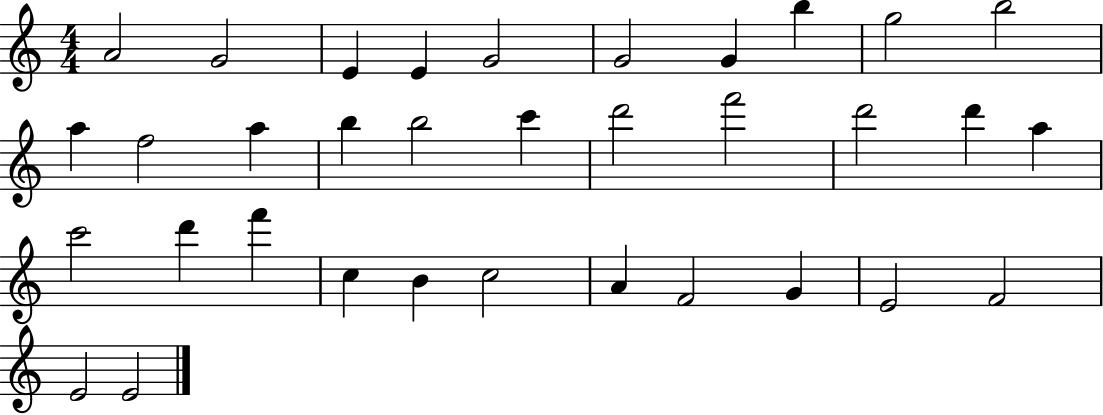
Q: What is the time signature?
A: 4/4